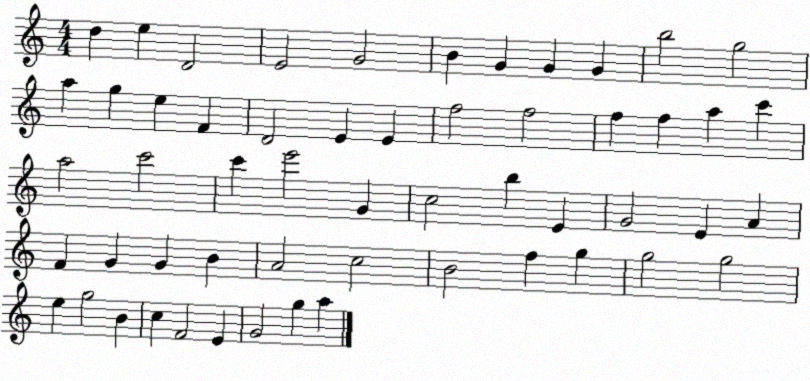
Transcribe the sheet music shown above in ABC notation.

X:1
T:
M:4/4
L:1/8
K:C
d2 e2 D4 | E4 G4 | B2 G2 G2 G2 | b4 g4 |
a2 g2 e2 F2 | D4 E2 E2 | f4 f4 | f2 f2 a2 c'2 |
a4 c'4 | c'2 e'4 G2 | c4 b2 E2 | G4 E2 A2 |
F2 G2 G2 B2 | A4 c4 | B4 f2 g2 | g4 g4 |
e2 g4 B2 | c2 F4 E2 | G4 g2 a2 |]